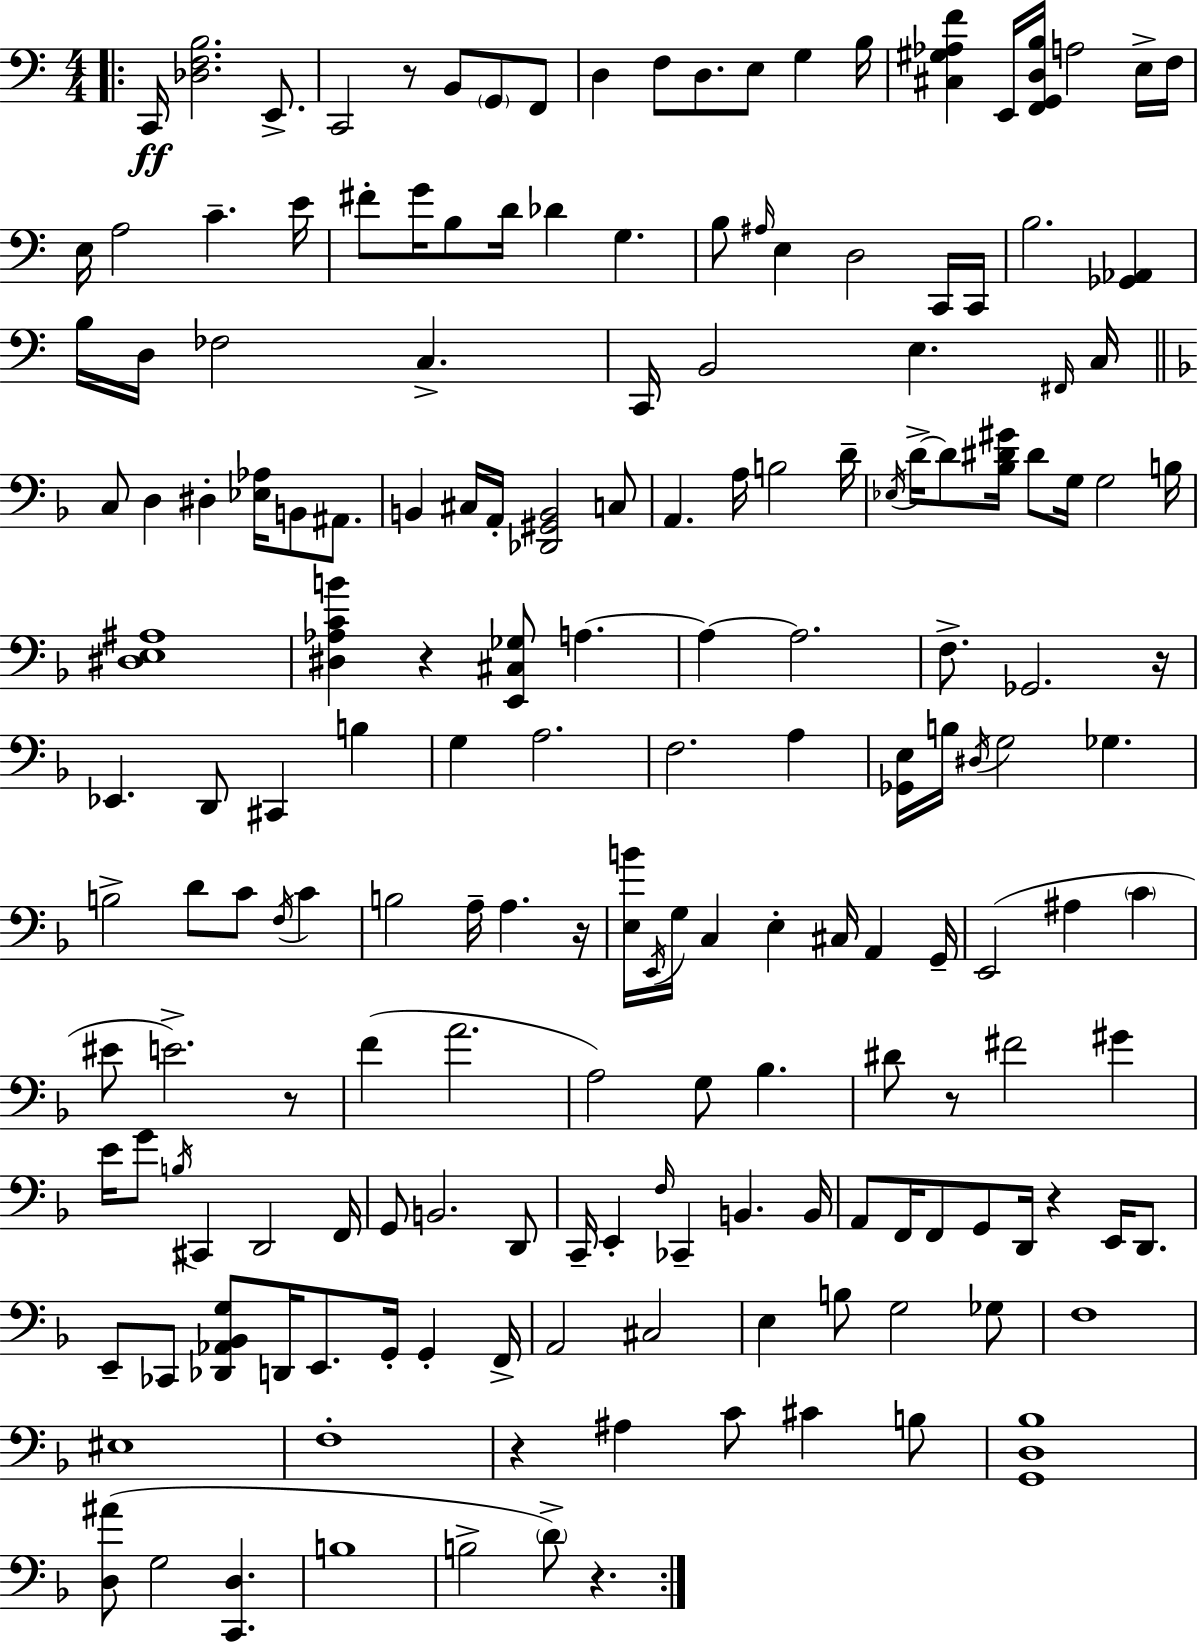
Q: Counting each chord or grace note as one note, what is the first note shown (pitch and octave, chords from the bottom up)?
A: C2